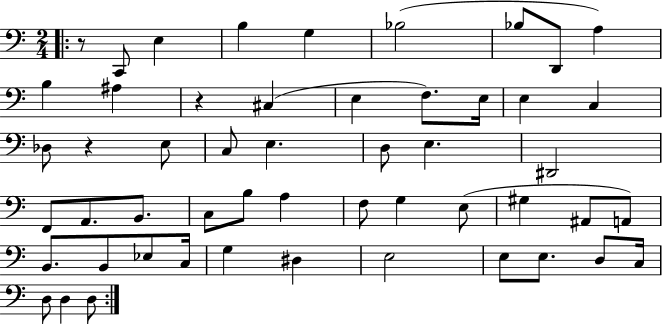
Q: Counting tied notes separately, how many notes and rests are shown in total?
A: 52